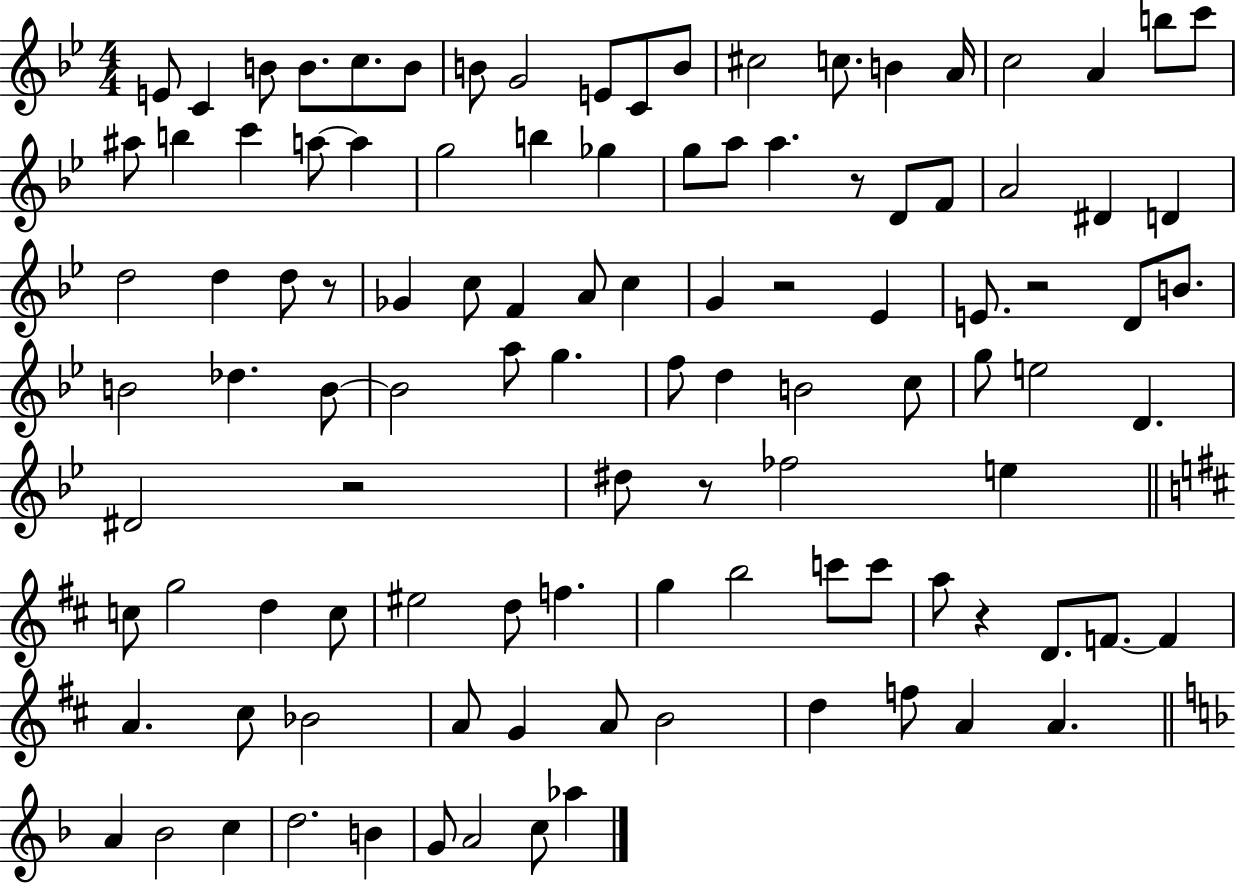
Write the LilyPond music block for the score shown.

{
  \clef treble
  \numericTimeSignature
  \time 4/4
  \key bes \major
  e'8 c'4 b'8 b'8. c''8. b'8 | b'8 g'2 e'8 c'8 b'8 | cis''2 c''8. b'4 a'16 | c''2 a'4 b''8 c'''8 | \break ais''8 b''4 c'''4 a''8~ a''4 | g''2 b''4 ges''4 | g''8 a''8 a''4. r8 d'8 f'8 | a'2 dis'4 d'4 | \break d''2 d''4 d''8 r8 | ges'4 c''8 f'4 a'8 c''4 | g'4 r2 ees'4 | e'8. r2 d'8 b'8. | \break b'2 des''4. b'8~ | b'2 a''8 g''4. | f''8 d''4 b'2 c''8 | g''8 e''2 d'4. | \break dis'2 r2 | dis''8 r8 fes''2 e''4 | \bar "||" \break \key b \minor c''8 g''2 d''4 c''8 | eis''2 d''8 f''4. | g''4 b''2 c'''8 c'''8 | a''8 r4 d'8. f'8.~ f'4 | \break a'4. cis''8 bes'2 | a'8 g'4 a'8 b'2 | d''4 f''8 a'4 a'4. | \bar "||" \break \key d \minor a'4 bes'2 c''4 | d''2. b'4 | g'8 a'2 c''8 aes''4 | \bar "|."
}